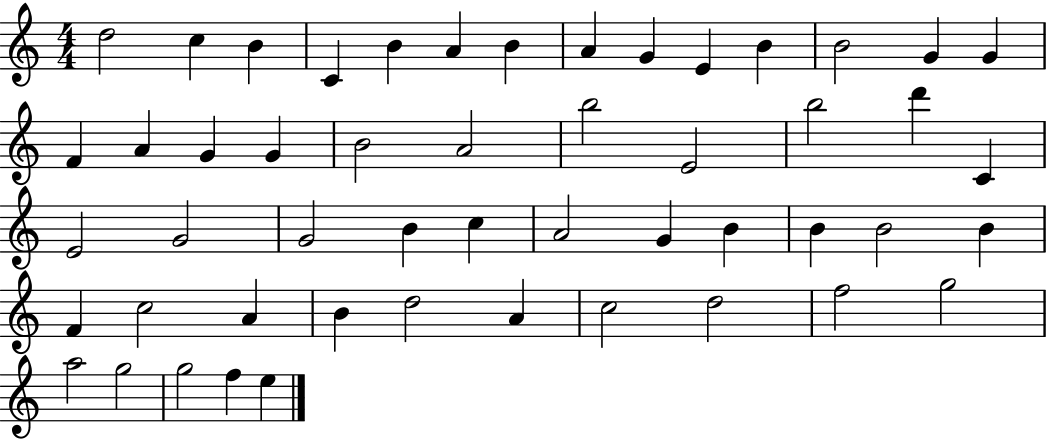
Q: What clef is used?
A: treble